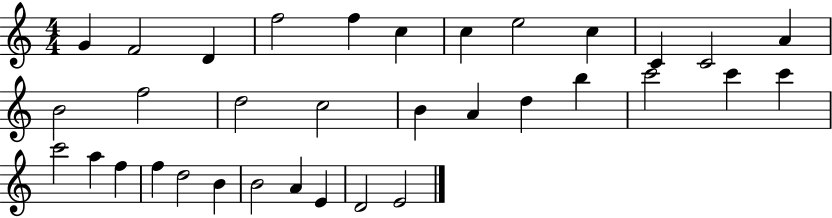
X:1
T:
M:4/4
L:1/8
K:C
G2 F4 D2 | f4 f2 c2 | c2 e4 c2 | C2 C4 A2 |
B4 f4 | d4 c4 | B2 A2 d2 b2 | c'4 c'2 c'2 |
c'4 a2 f2 | f2 d4 B2 | B4 A2 E2 | D4 E4 |]